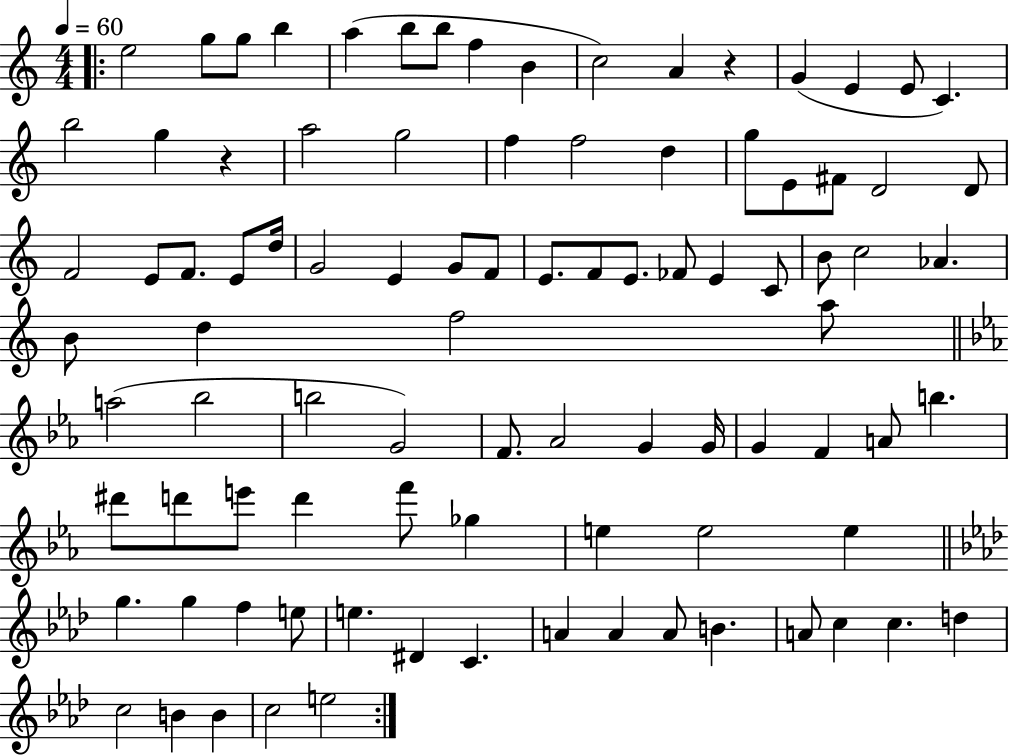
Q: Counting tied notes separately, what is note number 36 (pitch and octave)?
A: F4